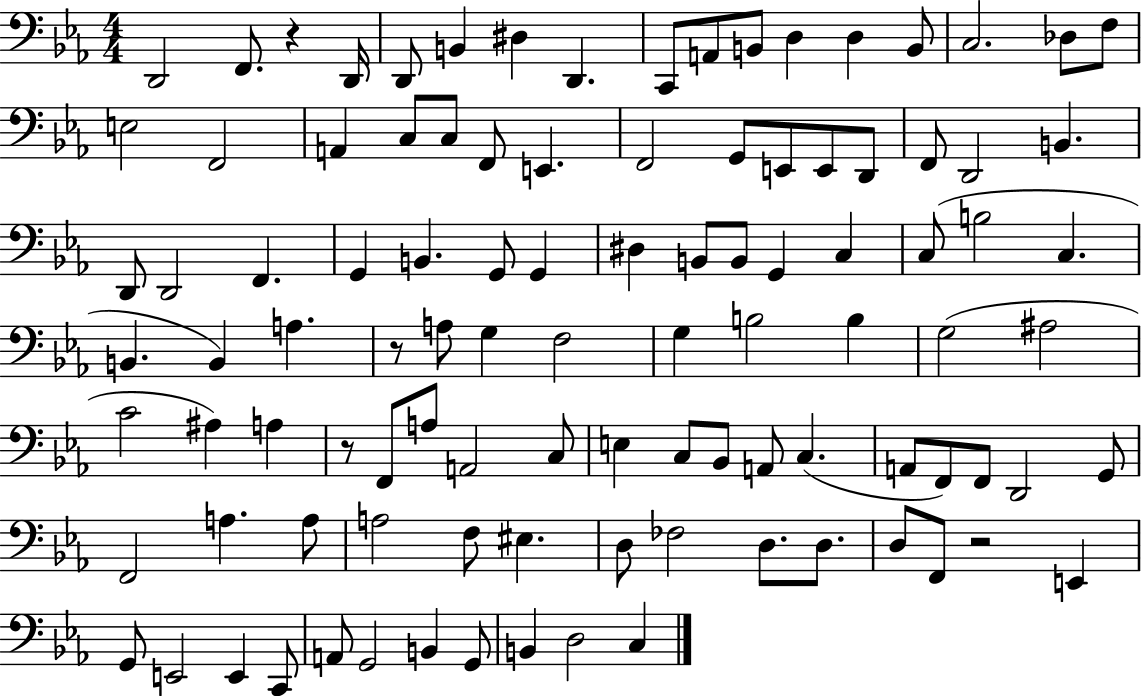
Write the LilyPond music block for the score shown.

{
  \clef bass
  \numericTimeSignature
  \time 4/4
  \key ees \major
  d,2 f,8. r4 d,16 | d,8 b,4 dis4 d,4. | c,8 a,8 b,8 d4 d4 b,8 | c2. des8 f8 | \break e2 f,2 | a,4 c8 c8 f,8 e,4. | f,2 g,8 e,8 e,8 d,8 | f,8 d,2 b,4. | \break d,8 d,2 f,4. | g,4 b,4. g,8 g,4 | dis4 b,8 b,8 g,4 c4 | c8( b2 c4. | \break b,4. b,4) a4. | r8 a8 g4 f2 | g4 b2 b4 | g2( ais2 | \break c'2 ais4) a4 | r8 f,8 a8 a,2 c8 | e4 c8 bes,8 a,8 c4.( | a,8 f,8) f,8 d,2 g,8 | \break f,2 a4. a8 | a2 f8 eis4. | d8 fes2 d8. d8. | d8 f,8 r2 e,4 | \break g,8 e,2 e,4 c,8 | a,8 g,2 b,4 g,8 | b,4 d2 c4 | \bar "|."
}